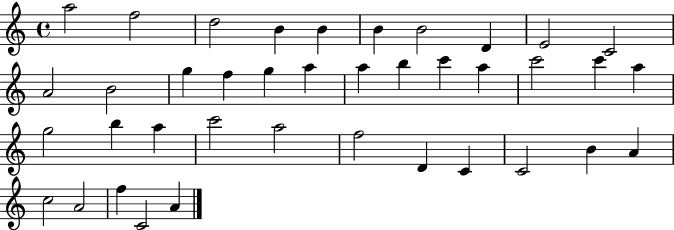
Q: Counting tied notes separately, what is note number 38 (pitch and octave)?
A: C4